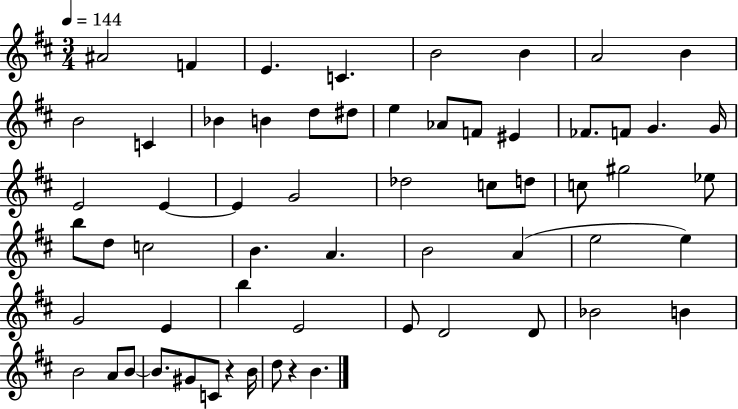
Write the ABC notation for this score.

X:1
T:
M:3/4
L:1/8
Q:1/4=144
K:D
^A4 =F2 | E3 =C3 | B4 B2 | A4 B2 |
B4 =C2 | _B2 =B2 d ^d | e2 _A =F ^E2 | _F3/2 =F G3 G/2 |
E4 E2- | E2 G4 | _d4 =c =d | =c ^g4 _e |
b d =c4 | B3 A3 | B4 (A2 | e4 e2) |
G4 E2 | b2 E4 | E D4 D | _B4 =B2 |
B4 A B- | B3/2 ^G =C z2 B/2 | d z2 B3 |]